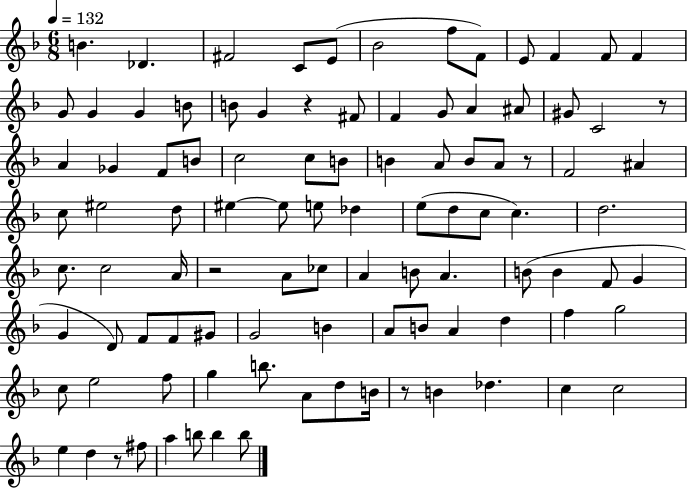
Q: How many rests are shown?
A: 6